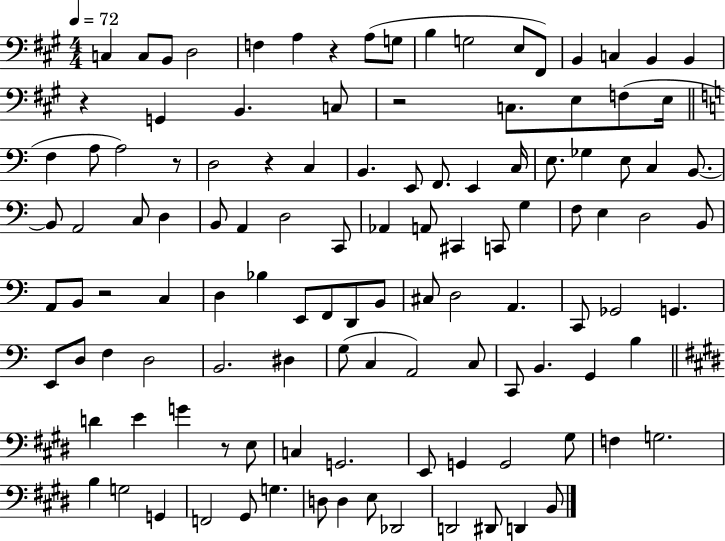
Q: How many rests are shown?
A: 7